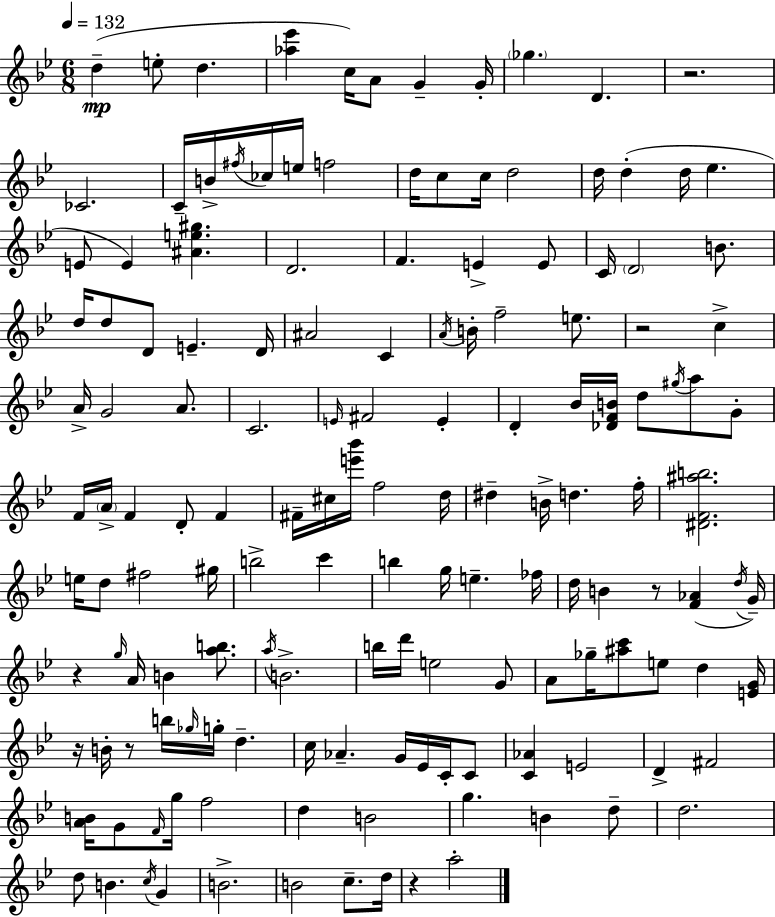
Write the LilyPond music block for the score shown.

{
  \clef treble
  \numericTimeSignature
  \time 6/8
  \key g \minor
  \tempo 4 = 132
  d''4--(\mp e''8-. d''4. | <aes'' ees'''>4 c''16) a'8 g'4-- g'16-. | \parenthesize ges''4. d'4. | r2. | \break ces'2. | c'16-- b'16-> \acciaccatura { fis''16 } ces''16 e''16 f''2 | d''16 c''8 c''16 d''2 | d''16 d''4-.( d''16 ees''4. | \break e'8 e'4) <ais' e'' gis''>4. | d'2. | f'4. e'4-> e'8 | c'16 \parenthesize d'2 b'8. | \break d''16 d''8 d'8 e'4.-- d'16 | ais'2 c'4 | \acciaccatura { a'16 } b'16-. f''2-- e''8. | r2 c''4-> | \break a'16-> g'2 a'8. | c'2. | \grace { e'16 } fis'2 e'4-. | d'4-. bes'16 <des' f' b'>16 d''8 \acciaccatura { gis''16 } a''8 g'8-. | \break f'16 \parenthesize a'16-> f'4 d'8-. f'4 | fis'16-- cis''16 <e''' bes'''>16 f''2 d''16 | dis''4-- b'16-> d''4. f''16-. | <dis' f' ais'' b''>2. | \break e''16 d''8 fis''2 gis''16 | b''2-> c'''4 | b''4 g''16 e''4.-- fes''16 | d''16 b'4 r8 <f' aes'>4( \acciaccatura { d''16 } g'16--) | \break r4 \grace { g''16 } a'16 b'4 <a'' b''>8. | \acciaccatura { a''16 } b'2.-> | b''16 d'''16 e''2 g'8 | a'8 ges''16-- <ais'' c'''>8 e''8 d''4 <e' g'>16 | \break r16 b'16-. r8 b''16 \grace { ges''16 } g''16-. d''4.-- | c''16 aes'4.-- g'16 ees'16 c'16-. c'8 | <c' aes'>4 e'2 | d'4-> fis'2 | \break <a' b'>16 g'8 \grace { f'16 } g''16 f''2 | d''4 b'2 | g''4. b'4 d''8-- | d''2. | \break d''8 b'4. \acciaccatura { c''16 } g'4 | b'2.-> | b'2 c''8.-- d''16 | r4 a''2-. | \break \bar "|."
}